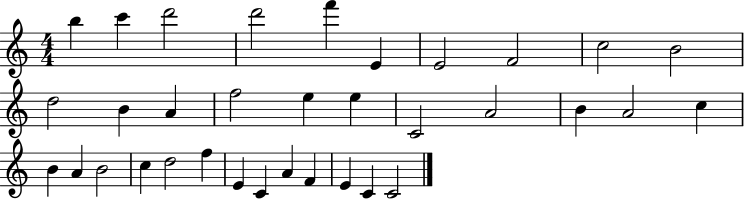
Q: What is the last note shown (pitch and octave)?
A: C4